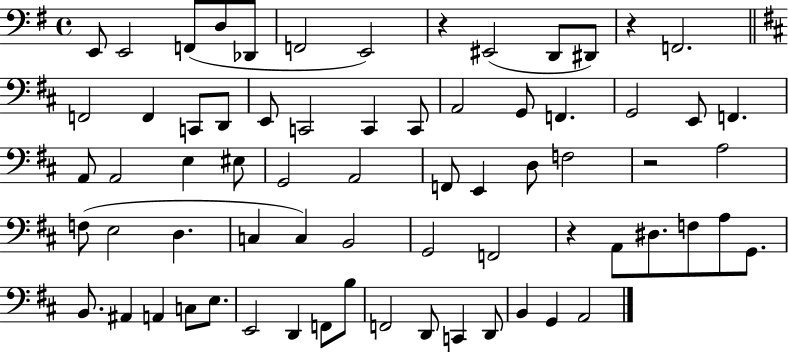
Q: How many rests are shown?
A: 4